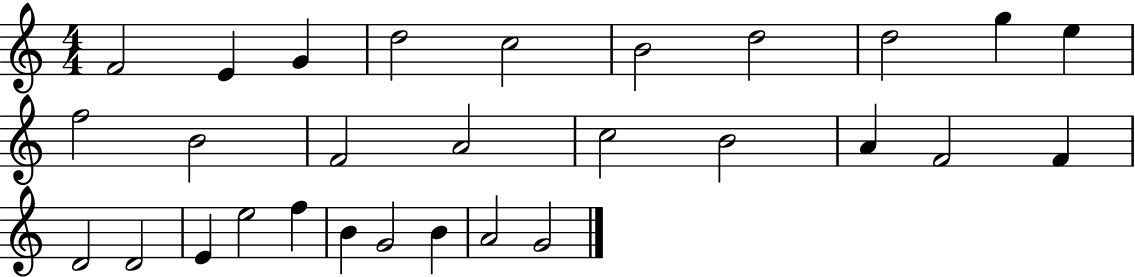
{
  \clef treble
  \numericTimeSignature
  \time 4/4
  \key c \major
  f'2 e'4 g'4 | d''2 c''2 | b'2 d''2 | d''2 g''4 e''4 | \break f''2 b'2 | f'2 a'2 | c''2 b'2 | a'4 f'2 f'4 | \break d'2 d'2 | e'4 e''2 f''4 | b'4 g'2 b'4 | a'2 g'2 | \break \bar "|."
}